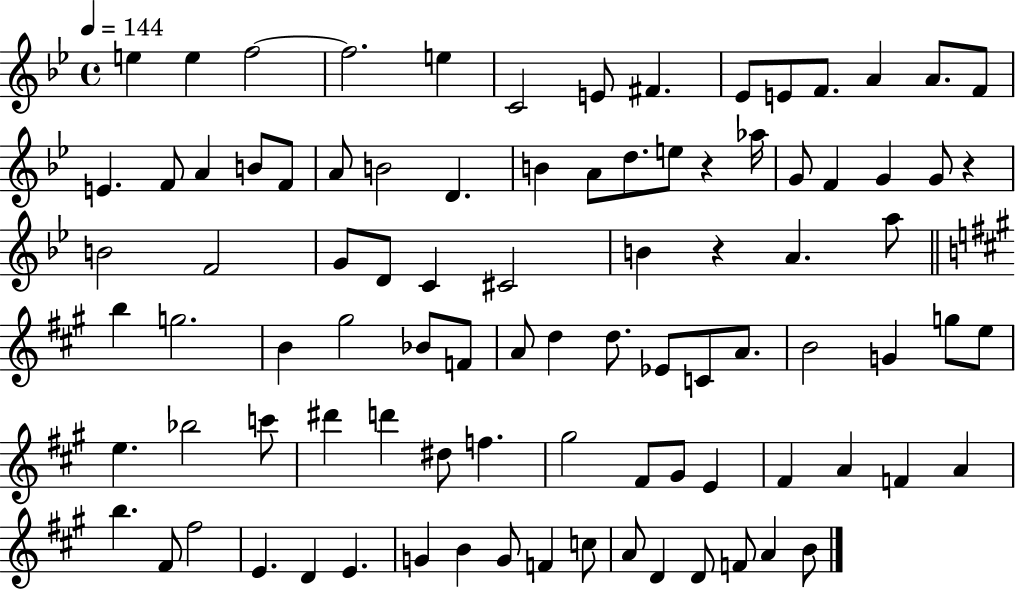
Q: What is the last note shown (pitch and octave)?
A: B4